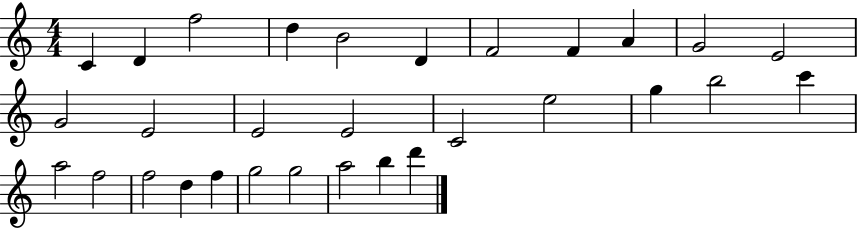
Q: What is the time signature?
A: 4/4